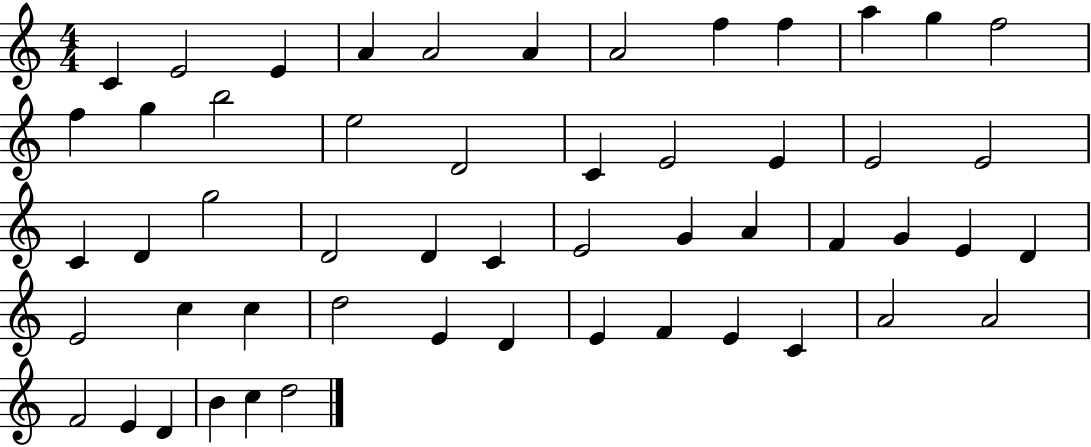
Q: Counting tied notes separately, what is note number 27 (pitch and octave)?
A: D4